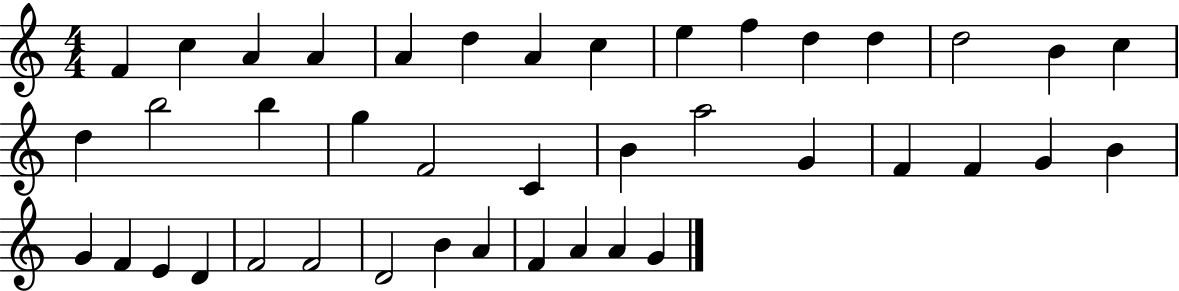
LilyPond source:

{
  \clef treble
  \numericTimeSignature
  \time 4/4
  \key c \major
  f'4 c''4 a'4 a'4 | a'4 d''4 a'4 c''4 | e''4 f''4 d''4 d''4 | d''2 b'4 c''4 | \break d''4 b''2 b''4 | g''4 f'2 c'4 | b'4 a''2 g'4 | f'4 f'4 g'4 b'4 | \break g'4 f'4 e'4 d'4 | f'2 f'2 | d'2 b'4 a'4 | f'4 a'4 a'4 g'4 | \break \bar "|."
}